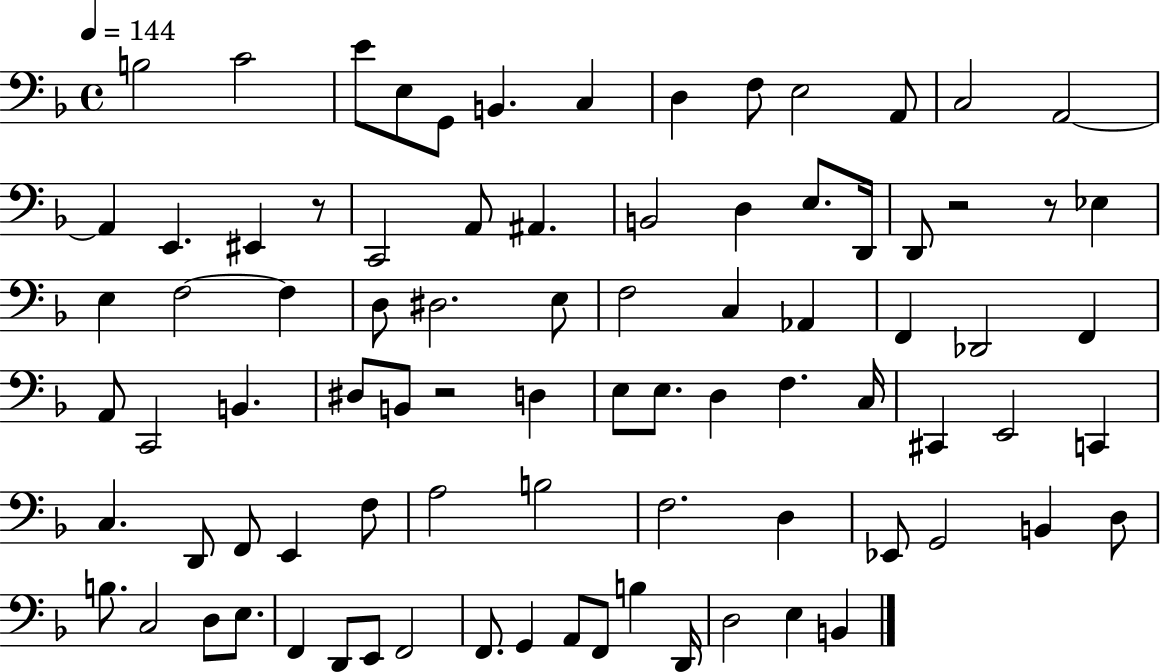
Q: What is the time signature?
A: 4/4